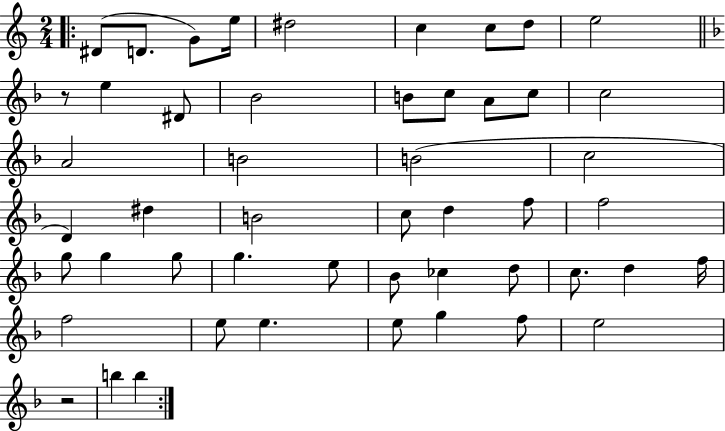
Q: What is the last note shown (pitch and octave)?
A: B5